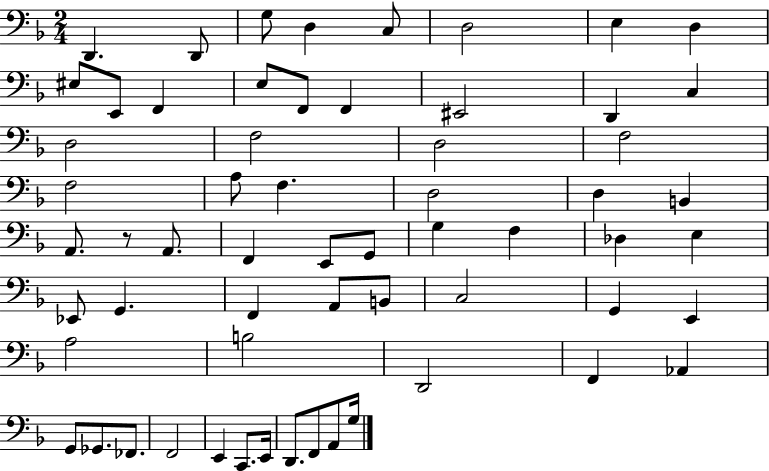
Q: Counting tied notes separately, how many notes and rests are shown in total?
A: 61